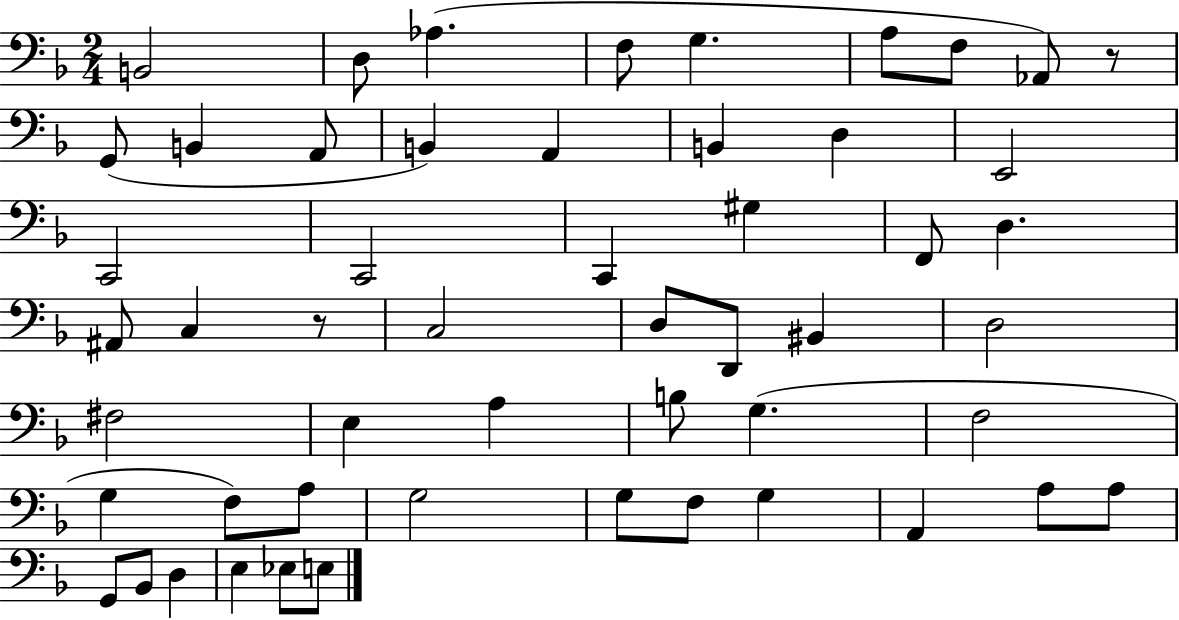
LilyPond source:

{
  \clef bass
  \numericTimeSignature
  \time 2/4
  \key f \major
  b,2 | d8 aes4.( | f8 g4. | a8 f8 aes,8) r8 | \break g,8( b,4 a,8 | b,4) a,4 | b,4 d4 | e,2 | \break c,2 | c,2 | c,4 gis4 | f,8 d4. | \break ais,8 c4 r8 | c2 | d8 d,8 bis,4 | d2 | \break fis2 | e4 a4 | b8 g4.( | f2 | \break g4 f8) a8 | g2 | g8 f8 g4 | a,4 a8 a8 | \break g,8 bes,8 d4 | e4 ees8 e8 | \bar "|."
}